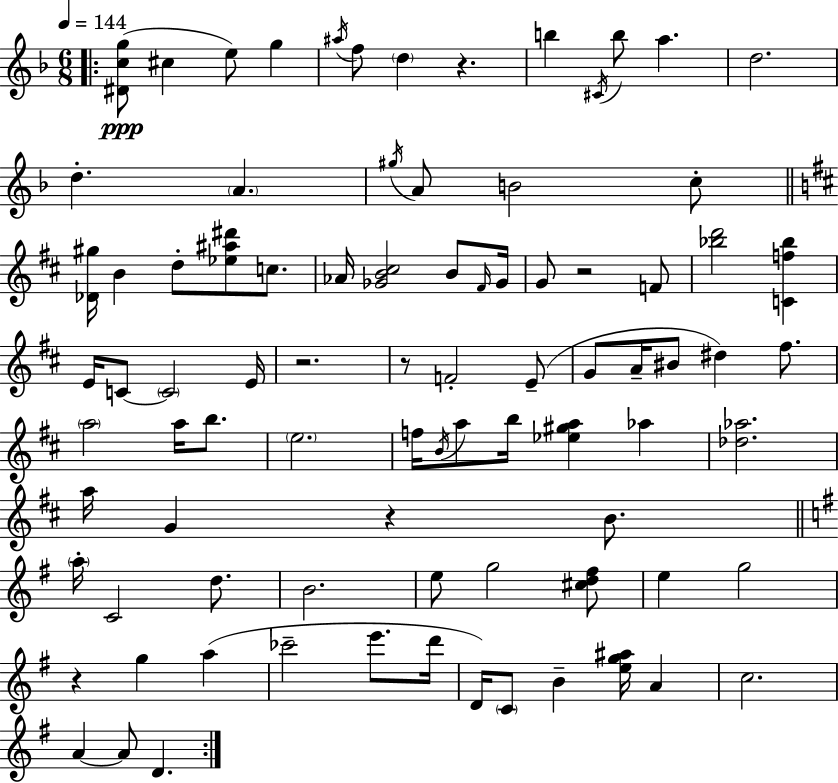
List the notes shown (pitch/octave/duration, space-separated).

[D#4,C5,G5]/e C#5/q E5/e G5/q {A#5/s} F5/e D5/q R/q. B5/q {C#4/s} B5/e A5/q. D5/h. D5/q. A4/q. {G#5/s} A4/e B4/h C5/e [Db4,G#5]/s B4/q D5/e [Eb5,A#5,D#6]/e C5/e. Ab4/s [Gb4,B4,C#5]/h B4/e {F#4/s} Gb4/s G4/e R/h F4/e [Bb5,D6]/h [C4,F5,Bb5]/q E4/s C4/e C4/h E4/s R/h. R/e F4/h E4/e G4/e A4/s B#4/e D#5/q F#5/e. A5/h A5/s B5/e. E5/h. F5/s {B4/s} A5/e B5/s [Eb5,G#5,A5]/q Ab5/q [Db5,Ab5]/h. A5/s G4/q R/q B4/e. A5/s C4/h D5/e. B4/h. E5/e G5/h [C#5,D5,F#5]/e E5/q G5/h R/q G5/q A5/q Cb6/h E6/e. D6/s D4/s C4/e B4/q [E5,G5,A#5]/s A4/q C5/h. A4/q A4/e D4/q.